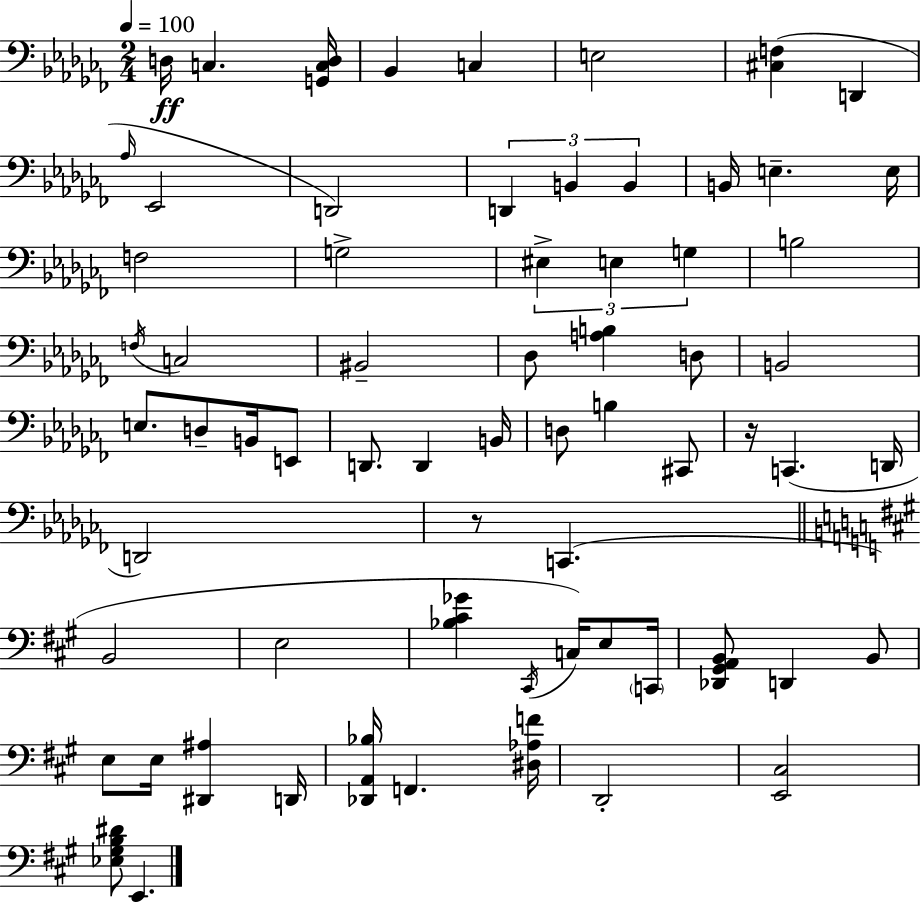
X:1
T:
M:2/4
L:1/8
Q:1/4=100
K:Abm clef=bass
!ff!=D,/2 =C,3 [=G,,=C,=D,]/2 | B,,2 =C,2 | =E,4 | ([^C,=F,]2 =D,,2 |
{A,/2} E,,4 | =D,,4) | (3=D,,2 =B,,2 =B,,2 | =B,,/2 !tenuto!=E,3 =E,/2 |
=F,4 | !accent!=G,4 | (3!accent!^E,2 =E,2 =G,2 | =B,4 |
{/=F,/2} =C,4 | !tenuto!^B,,4 | D, [=A,=B,]2 =D, | =B,,4 |
=E,3/2 !tenuto!=D, =B,,/2 =E,, | =D,,3/2 =D,,2 =B,,/2 | =D, =B,2 ^C,, | z/2 (=C,,3 =D,,/2 |
=D,,4) | z (=C,,3 ||
K:A clef=bass
B,,4 | E,4 | [_B,C_G]2 {/C,,/2} =C,/2) E, =C,,/2 | [_D,,G,,A,,B,,] =D,,2 B,, |
E, E,/2 [^D,,^A,]2 =D,,/2 | [_D,,A,,_B,]/2 =F,,3 [^D,_A,=F]/2 | .D,,4 | [E,,C,]4 |
[_E,G,B,^D] =E,,3 |]